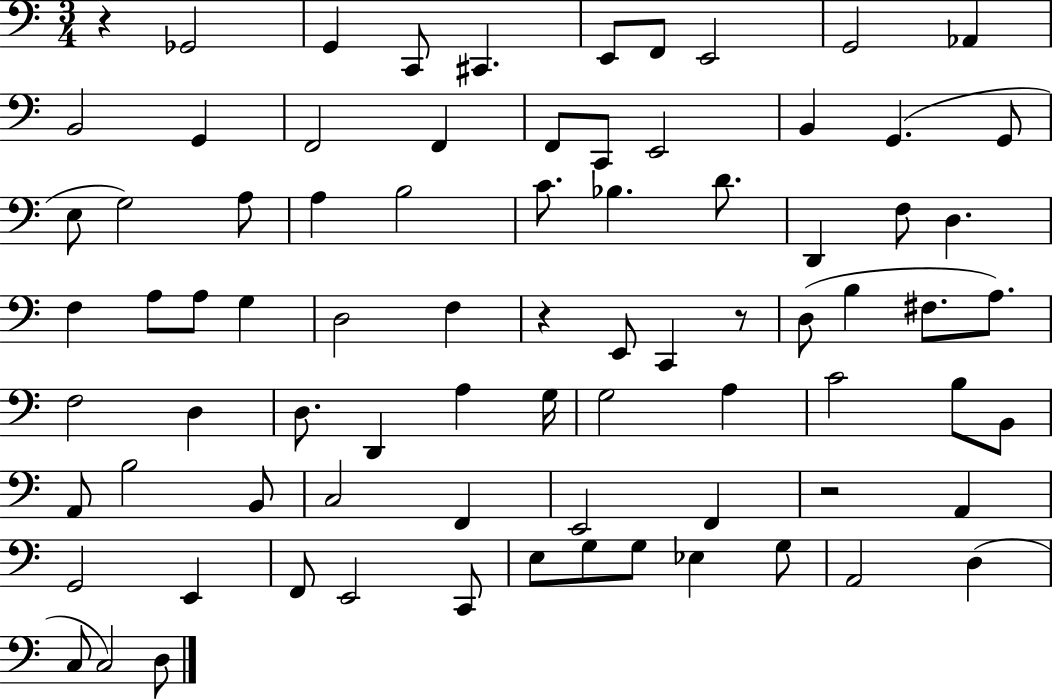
R/q Gb2/h G2/q C2/e C#2/q. E2/e F2/e E2/h G2/h Ab2/q B2/h G2/q F2/h F2/q F2/e C2/e E2/h B2/q G2/q. G2/e E3/e G3/h A3/e A3/q B3/h C4/e. Bb3/q. D4/e. D2/q F3/e D3/q. F3/q A3/e A3/e G3/q D3/h F3/q R/q E2/e C2/q R/e D3/e B3/q F#3/e. A3/e. F3/h D3/q D3/e. D2/q A3/q G3/s G3/h A3/q C4/h B3/e B2/e A2/e B3/h B2/e C3/h F2/q E2/h F2/q R/h A2/q G2/h E2/q F2/e E2/h C2/e E3/e G3/e G3/e Eb3/q G3/e A2/h D3/q C3/e C3/h D3/e